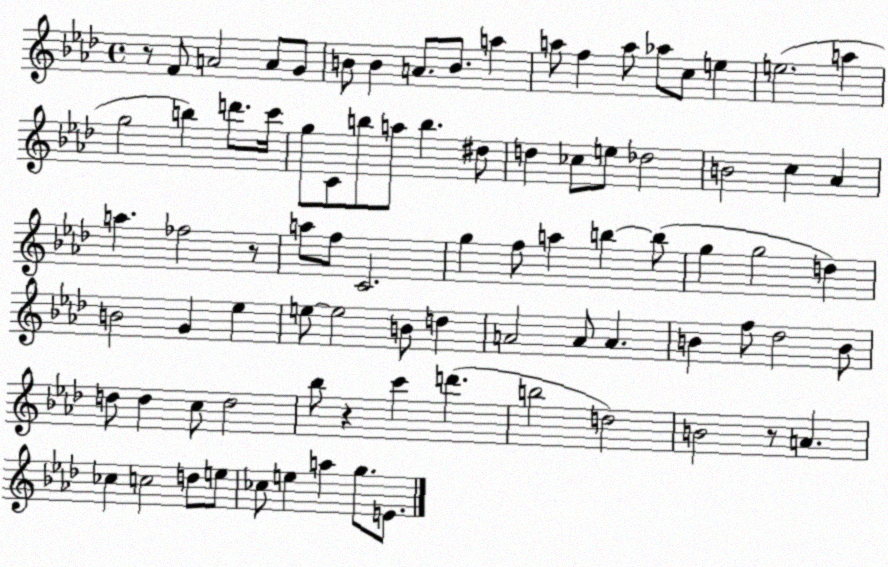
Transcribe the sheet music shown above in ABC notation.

X:1
T:
M:C
L:1/8
K:Ab
z F =A4 =A G | =B =B2 =A3/2 =B3/2 =a2 | =a f2 =a _a c =e2 | (=e6 =a2 |
g4 =b2) =d'3/2 c'/2 | g C =b =a =b3 ^d | =d2 _c =e _d4 | =B4 c2 A2 |
=a3 _f4 z | =a f C6 | g2 f =a2 =b2- (=b | g2 g4 =d2) |
=B4 G2 e2 | =e- =e4 =B =d2 | =A4 =A =A3 | =B2 f d4 =B |
=d =d2 c =d4 | b z2 c'2 (=d'3 | =b4 =d4) | =B4 z =A3 |
_c2 =c4 =d =e | _c =e2 =a2 g3/2 =E3/2 |]